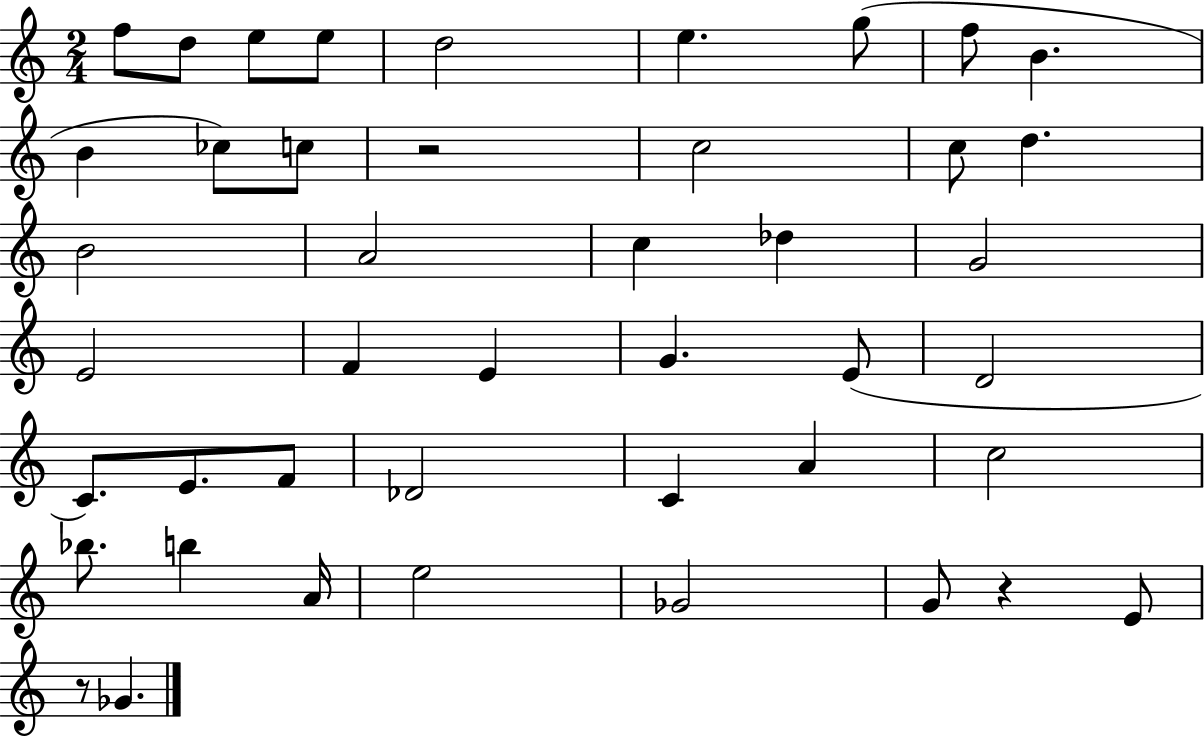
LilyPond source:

{
  \clef treble
  \numericTimeSignature
  \time 2/4
  \key c \major
  f''8 d''8 e''8 e''8 | d''2 | e''4. g''8( | f''8 b'4. | \break b'4 ces''8) c''8 | r2 | c''2 | c''8 d''4. | \break b'2 | a'2 | c''4 des''4 | g'2 | \break e'2 | f'4 e'4 | g'4. e'8( | d'2 | \break c'8.) e'8. f'8 | des'2 | c'4 a'4 | c''2 | \break bes''8. b''4 a'16 | e''2 | ges'2 | g'8 r4 e'8 | \break r8 ges'4. | \bar "|."
}